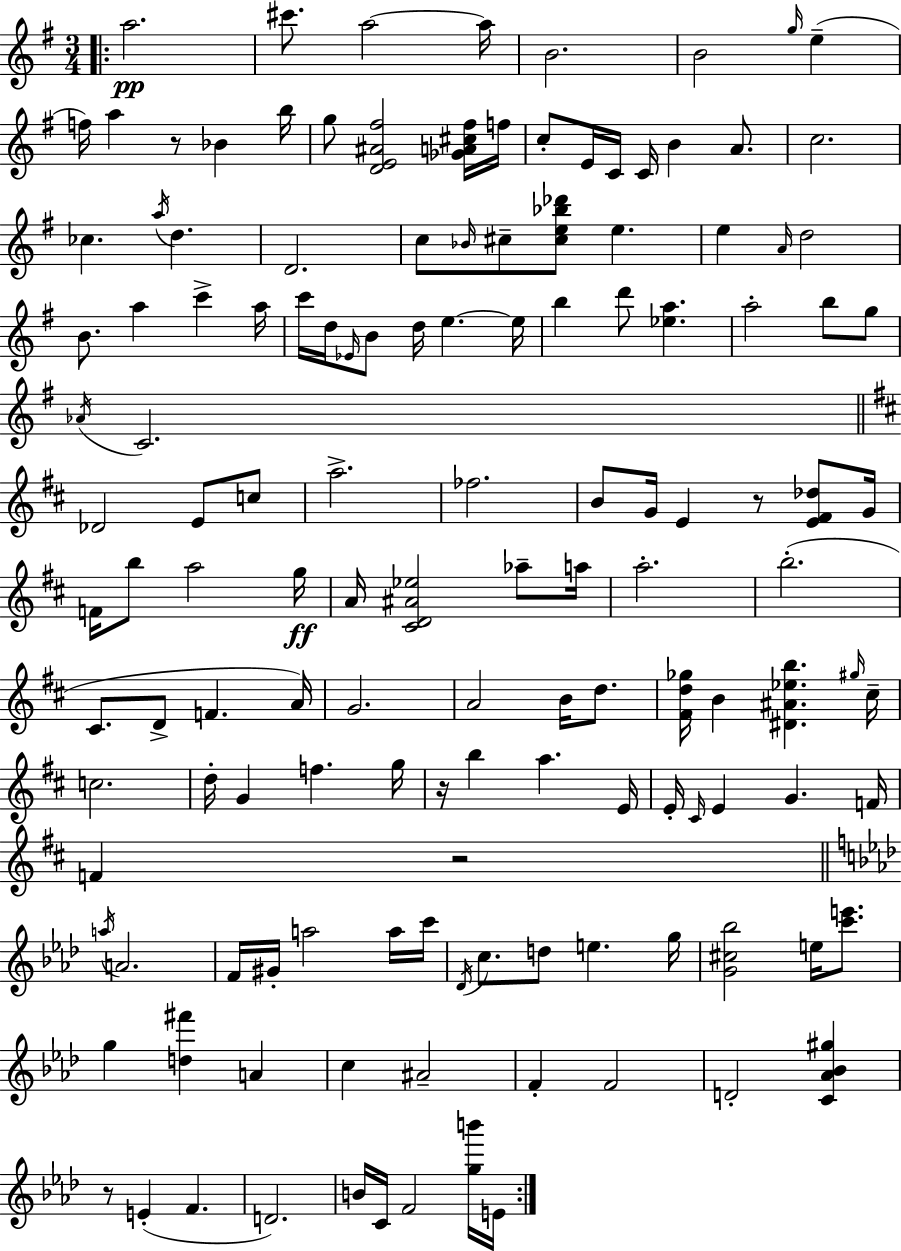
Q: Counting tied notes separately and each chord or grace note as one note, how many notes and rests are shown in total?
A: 138